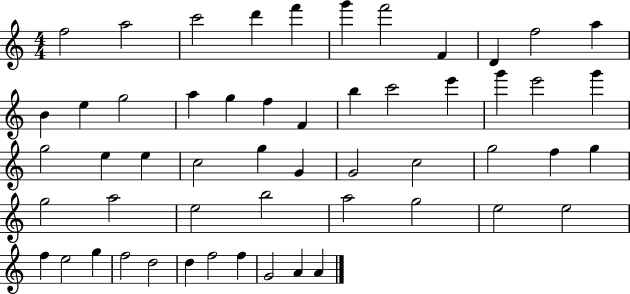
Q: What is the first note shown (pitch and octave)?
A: F5